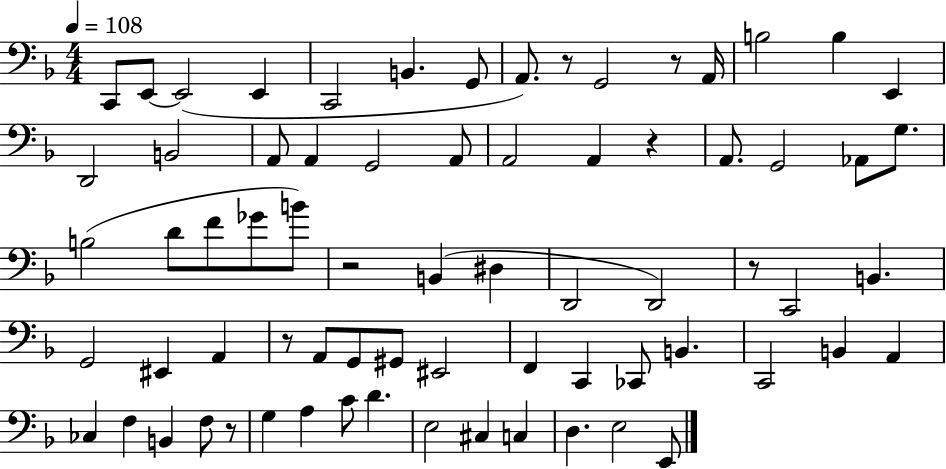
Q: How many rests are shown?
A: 7